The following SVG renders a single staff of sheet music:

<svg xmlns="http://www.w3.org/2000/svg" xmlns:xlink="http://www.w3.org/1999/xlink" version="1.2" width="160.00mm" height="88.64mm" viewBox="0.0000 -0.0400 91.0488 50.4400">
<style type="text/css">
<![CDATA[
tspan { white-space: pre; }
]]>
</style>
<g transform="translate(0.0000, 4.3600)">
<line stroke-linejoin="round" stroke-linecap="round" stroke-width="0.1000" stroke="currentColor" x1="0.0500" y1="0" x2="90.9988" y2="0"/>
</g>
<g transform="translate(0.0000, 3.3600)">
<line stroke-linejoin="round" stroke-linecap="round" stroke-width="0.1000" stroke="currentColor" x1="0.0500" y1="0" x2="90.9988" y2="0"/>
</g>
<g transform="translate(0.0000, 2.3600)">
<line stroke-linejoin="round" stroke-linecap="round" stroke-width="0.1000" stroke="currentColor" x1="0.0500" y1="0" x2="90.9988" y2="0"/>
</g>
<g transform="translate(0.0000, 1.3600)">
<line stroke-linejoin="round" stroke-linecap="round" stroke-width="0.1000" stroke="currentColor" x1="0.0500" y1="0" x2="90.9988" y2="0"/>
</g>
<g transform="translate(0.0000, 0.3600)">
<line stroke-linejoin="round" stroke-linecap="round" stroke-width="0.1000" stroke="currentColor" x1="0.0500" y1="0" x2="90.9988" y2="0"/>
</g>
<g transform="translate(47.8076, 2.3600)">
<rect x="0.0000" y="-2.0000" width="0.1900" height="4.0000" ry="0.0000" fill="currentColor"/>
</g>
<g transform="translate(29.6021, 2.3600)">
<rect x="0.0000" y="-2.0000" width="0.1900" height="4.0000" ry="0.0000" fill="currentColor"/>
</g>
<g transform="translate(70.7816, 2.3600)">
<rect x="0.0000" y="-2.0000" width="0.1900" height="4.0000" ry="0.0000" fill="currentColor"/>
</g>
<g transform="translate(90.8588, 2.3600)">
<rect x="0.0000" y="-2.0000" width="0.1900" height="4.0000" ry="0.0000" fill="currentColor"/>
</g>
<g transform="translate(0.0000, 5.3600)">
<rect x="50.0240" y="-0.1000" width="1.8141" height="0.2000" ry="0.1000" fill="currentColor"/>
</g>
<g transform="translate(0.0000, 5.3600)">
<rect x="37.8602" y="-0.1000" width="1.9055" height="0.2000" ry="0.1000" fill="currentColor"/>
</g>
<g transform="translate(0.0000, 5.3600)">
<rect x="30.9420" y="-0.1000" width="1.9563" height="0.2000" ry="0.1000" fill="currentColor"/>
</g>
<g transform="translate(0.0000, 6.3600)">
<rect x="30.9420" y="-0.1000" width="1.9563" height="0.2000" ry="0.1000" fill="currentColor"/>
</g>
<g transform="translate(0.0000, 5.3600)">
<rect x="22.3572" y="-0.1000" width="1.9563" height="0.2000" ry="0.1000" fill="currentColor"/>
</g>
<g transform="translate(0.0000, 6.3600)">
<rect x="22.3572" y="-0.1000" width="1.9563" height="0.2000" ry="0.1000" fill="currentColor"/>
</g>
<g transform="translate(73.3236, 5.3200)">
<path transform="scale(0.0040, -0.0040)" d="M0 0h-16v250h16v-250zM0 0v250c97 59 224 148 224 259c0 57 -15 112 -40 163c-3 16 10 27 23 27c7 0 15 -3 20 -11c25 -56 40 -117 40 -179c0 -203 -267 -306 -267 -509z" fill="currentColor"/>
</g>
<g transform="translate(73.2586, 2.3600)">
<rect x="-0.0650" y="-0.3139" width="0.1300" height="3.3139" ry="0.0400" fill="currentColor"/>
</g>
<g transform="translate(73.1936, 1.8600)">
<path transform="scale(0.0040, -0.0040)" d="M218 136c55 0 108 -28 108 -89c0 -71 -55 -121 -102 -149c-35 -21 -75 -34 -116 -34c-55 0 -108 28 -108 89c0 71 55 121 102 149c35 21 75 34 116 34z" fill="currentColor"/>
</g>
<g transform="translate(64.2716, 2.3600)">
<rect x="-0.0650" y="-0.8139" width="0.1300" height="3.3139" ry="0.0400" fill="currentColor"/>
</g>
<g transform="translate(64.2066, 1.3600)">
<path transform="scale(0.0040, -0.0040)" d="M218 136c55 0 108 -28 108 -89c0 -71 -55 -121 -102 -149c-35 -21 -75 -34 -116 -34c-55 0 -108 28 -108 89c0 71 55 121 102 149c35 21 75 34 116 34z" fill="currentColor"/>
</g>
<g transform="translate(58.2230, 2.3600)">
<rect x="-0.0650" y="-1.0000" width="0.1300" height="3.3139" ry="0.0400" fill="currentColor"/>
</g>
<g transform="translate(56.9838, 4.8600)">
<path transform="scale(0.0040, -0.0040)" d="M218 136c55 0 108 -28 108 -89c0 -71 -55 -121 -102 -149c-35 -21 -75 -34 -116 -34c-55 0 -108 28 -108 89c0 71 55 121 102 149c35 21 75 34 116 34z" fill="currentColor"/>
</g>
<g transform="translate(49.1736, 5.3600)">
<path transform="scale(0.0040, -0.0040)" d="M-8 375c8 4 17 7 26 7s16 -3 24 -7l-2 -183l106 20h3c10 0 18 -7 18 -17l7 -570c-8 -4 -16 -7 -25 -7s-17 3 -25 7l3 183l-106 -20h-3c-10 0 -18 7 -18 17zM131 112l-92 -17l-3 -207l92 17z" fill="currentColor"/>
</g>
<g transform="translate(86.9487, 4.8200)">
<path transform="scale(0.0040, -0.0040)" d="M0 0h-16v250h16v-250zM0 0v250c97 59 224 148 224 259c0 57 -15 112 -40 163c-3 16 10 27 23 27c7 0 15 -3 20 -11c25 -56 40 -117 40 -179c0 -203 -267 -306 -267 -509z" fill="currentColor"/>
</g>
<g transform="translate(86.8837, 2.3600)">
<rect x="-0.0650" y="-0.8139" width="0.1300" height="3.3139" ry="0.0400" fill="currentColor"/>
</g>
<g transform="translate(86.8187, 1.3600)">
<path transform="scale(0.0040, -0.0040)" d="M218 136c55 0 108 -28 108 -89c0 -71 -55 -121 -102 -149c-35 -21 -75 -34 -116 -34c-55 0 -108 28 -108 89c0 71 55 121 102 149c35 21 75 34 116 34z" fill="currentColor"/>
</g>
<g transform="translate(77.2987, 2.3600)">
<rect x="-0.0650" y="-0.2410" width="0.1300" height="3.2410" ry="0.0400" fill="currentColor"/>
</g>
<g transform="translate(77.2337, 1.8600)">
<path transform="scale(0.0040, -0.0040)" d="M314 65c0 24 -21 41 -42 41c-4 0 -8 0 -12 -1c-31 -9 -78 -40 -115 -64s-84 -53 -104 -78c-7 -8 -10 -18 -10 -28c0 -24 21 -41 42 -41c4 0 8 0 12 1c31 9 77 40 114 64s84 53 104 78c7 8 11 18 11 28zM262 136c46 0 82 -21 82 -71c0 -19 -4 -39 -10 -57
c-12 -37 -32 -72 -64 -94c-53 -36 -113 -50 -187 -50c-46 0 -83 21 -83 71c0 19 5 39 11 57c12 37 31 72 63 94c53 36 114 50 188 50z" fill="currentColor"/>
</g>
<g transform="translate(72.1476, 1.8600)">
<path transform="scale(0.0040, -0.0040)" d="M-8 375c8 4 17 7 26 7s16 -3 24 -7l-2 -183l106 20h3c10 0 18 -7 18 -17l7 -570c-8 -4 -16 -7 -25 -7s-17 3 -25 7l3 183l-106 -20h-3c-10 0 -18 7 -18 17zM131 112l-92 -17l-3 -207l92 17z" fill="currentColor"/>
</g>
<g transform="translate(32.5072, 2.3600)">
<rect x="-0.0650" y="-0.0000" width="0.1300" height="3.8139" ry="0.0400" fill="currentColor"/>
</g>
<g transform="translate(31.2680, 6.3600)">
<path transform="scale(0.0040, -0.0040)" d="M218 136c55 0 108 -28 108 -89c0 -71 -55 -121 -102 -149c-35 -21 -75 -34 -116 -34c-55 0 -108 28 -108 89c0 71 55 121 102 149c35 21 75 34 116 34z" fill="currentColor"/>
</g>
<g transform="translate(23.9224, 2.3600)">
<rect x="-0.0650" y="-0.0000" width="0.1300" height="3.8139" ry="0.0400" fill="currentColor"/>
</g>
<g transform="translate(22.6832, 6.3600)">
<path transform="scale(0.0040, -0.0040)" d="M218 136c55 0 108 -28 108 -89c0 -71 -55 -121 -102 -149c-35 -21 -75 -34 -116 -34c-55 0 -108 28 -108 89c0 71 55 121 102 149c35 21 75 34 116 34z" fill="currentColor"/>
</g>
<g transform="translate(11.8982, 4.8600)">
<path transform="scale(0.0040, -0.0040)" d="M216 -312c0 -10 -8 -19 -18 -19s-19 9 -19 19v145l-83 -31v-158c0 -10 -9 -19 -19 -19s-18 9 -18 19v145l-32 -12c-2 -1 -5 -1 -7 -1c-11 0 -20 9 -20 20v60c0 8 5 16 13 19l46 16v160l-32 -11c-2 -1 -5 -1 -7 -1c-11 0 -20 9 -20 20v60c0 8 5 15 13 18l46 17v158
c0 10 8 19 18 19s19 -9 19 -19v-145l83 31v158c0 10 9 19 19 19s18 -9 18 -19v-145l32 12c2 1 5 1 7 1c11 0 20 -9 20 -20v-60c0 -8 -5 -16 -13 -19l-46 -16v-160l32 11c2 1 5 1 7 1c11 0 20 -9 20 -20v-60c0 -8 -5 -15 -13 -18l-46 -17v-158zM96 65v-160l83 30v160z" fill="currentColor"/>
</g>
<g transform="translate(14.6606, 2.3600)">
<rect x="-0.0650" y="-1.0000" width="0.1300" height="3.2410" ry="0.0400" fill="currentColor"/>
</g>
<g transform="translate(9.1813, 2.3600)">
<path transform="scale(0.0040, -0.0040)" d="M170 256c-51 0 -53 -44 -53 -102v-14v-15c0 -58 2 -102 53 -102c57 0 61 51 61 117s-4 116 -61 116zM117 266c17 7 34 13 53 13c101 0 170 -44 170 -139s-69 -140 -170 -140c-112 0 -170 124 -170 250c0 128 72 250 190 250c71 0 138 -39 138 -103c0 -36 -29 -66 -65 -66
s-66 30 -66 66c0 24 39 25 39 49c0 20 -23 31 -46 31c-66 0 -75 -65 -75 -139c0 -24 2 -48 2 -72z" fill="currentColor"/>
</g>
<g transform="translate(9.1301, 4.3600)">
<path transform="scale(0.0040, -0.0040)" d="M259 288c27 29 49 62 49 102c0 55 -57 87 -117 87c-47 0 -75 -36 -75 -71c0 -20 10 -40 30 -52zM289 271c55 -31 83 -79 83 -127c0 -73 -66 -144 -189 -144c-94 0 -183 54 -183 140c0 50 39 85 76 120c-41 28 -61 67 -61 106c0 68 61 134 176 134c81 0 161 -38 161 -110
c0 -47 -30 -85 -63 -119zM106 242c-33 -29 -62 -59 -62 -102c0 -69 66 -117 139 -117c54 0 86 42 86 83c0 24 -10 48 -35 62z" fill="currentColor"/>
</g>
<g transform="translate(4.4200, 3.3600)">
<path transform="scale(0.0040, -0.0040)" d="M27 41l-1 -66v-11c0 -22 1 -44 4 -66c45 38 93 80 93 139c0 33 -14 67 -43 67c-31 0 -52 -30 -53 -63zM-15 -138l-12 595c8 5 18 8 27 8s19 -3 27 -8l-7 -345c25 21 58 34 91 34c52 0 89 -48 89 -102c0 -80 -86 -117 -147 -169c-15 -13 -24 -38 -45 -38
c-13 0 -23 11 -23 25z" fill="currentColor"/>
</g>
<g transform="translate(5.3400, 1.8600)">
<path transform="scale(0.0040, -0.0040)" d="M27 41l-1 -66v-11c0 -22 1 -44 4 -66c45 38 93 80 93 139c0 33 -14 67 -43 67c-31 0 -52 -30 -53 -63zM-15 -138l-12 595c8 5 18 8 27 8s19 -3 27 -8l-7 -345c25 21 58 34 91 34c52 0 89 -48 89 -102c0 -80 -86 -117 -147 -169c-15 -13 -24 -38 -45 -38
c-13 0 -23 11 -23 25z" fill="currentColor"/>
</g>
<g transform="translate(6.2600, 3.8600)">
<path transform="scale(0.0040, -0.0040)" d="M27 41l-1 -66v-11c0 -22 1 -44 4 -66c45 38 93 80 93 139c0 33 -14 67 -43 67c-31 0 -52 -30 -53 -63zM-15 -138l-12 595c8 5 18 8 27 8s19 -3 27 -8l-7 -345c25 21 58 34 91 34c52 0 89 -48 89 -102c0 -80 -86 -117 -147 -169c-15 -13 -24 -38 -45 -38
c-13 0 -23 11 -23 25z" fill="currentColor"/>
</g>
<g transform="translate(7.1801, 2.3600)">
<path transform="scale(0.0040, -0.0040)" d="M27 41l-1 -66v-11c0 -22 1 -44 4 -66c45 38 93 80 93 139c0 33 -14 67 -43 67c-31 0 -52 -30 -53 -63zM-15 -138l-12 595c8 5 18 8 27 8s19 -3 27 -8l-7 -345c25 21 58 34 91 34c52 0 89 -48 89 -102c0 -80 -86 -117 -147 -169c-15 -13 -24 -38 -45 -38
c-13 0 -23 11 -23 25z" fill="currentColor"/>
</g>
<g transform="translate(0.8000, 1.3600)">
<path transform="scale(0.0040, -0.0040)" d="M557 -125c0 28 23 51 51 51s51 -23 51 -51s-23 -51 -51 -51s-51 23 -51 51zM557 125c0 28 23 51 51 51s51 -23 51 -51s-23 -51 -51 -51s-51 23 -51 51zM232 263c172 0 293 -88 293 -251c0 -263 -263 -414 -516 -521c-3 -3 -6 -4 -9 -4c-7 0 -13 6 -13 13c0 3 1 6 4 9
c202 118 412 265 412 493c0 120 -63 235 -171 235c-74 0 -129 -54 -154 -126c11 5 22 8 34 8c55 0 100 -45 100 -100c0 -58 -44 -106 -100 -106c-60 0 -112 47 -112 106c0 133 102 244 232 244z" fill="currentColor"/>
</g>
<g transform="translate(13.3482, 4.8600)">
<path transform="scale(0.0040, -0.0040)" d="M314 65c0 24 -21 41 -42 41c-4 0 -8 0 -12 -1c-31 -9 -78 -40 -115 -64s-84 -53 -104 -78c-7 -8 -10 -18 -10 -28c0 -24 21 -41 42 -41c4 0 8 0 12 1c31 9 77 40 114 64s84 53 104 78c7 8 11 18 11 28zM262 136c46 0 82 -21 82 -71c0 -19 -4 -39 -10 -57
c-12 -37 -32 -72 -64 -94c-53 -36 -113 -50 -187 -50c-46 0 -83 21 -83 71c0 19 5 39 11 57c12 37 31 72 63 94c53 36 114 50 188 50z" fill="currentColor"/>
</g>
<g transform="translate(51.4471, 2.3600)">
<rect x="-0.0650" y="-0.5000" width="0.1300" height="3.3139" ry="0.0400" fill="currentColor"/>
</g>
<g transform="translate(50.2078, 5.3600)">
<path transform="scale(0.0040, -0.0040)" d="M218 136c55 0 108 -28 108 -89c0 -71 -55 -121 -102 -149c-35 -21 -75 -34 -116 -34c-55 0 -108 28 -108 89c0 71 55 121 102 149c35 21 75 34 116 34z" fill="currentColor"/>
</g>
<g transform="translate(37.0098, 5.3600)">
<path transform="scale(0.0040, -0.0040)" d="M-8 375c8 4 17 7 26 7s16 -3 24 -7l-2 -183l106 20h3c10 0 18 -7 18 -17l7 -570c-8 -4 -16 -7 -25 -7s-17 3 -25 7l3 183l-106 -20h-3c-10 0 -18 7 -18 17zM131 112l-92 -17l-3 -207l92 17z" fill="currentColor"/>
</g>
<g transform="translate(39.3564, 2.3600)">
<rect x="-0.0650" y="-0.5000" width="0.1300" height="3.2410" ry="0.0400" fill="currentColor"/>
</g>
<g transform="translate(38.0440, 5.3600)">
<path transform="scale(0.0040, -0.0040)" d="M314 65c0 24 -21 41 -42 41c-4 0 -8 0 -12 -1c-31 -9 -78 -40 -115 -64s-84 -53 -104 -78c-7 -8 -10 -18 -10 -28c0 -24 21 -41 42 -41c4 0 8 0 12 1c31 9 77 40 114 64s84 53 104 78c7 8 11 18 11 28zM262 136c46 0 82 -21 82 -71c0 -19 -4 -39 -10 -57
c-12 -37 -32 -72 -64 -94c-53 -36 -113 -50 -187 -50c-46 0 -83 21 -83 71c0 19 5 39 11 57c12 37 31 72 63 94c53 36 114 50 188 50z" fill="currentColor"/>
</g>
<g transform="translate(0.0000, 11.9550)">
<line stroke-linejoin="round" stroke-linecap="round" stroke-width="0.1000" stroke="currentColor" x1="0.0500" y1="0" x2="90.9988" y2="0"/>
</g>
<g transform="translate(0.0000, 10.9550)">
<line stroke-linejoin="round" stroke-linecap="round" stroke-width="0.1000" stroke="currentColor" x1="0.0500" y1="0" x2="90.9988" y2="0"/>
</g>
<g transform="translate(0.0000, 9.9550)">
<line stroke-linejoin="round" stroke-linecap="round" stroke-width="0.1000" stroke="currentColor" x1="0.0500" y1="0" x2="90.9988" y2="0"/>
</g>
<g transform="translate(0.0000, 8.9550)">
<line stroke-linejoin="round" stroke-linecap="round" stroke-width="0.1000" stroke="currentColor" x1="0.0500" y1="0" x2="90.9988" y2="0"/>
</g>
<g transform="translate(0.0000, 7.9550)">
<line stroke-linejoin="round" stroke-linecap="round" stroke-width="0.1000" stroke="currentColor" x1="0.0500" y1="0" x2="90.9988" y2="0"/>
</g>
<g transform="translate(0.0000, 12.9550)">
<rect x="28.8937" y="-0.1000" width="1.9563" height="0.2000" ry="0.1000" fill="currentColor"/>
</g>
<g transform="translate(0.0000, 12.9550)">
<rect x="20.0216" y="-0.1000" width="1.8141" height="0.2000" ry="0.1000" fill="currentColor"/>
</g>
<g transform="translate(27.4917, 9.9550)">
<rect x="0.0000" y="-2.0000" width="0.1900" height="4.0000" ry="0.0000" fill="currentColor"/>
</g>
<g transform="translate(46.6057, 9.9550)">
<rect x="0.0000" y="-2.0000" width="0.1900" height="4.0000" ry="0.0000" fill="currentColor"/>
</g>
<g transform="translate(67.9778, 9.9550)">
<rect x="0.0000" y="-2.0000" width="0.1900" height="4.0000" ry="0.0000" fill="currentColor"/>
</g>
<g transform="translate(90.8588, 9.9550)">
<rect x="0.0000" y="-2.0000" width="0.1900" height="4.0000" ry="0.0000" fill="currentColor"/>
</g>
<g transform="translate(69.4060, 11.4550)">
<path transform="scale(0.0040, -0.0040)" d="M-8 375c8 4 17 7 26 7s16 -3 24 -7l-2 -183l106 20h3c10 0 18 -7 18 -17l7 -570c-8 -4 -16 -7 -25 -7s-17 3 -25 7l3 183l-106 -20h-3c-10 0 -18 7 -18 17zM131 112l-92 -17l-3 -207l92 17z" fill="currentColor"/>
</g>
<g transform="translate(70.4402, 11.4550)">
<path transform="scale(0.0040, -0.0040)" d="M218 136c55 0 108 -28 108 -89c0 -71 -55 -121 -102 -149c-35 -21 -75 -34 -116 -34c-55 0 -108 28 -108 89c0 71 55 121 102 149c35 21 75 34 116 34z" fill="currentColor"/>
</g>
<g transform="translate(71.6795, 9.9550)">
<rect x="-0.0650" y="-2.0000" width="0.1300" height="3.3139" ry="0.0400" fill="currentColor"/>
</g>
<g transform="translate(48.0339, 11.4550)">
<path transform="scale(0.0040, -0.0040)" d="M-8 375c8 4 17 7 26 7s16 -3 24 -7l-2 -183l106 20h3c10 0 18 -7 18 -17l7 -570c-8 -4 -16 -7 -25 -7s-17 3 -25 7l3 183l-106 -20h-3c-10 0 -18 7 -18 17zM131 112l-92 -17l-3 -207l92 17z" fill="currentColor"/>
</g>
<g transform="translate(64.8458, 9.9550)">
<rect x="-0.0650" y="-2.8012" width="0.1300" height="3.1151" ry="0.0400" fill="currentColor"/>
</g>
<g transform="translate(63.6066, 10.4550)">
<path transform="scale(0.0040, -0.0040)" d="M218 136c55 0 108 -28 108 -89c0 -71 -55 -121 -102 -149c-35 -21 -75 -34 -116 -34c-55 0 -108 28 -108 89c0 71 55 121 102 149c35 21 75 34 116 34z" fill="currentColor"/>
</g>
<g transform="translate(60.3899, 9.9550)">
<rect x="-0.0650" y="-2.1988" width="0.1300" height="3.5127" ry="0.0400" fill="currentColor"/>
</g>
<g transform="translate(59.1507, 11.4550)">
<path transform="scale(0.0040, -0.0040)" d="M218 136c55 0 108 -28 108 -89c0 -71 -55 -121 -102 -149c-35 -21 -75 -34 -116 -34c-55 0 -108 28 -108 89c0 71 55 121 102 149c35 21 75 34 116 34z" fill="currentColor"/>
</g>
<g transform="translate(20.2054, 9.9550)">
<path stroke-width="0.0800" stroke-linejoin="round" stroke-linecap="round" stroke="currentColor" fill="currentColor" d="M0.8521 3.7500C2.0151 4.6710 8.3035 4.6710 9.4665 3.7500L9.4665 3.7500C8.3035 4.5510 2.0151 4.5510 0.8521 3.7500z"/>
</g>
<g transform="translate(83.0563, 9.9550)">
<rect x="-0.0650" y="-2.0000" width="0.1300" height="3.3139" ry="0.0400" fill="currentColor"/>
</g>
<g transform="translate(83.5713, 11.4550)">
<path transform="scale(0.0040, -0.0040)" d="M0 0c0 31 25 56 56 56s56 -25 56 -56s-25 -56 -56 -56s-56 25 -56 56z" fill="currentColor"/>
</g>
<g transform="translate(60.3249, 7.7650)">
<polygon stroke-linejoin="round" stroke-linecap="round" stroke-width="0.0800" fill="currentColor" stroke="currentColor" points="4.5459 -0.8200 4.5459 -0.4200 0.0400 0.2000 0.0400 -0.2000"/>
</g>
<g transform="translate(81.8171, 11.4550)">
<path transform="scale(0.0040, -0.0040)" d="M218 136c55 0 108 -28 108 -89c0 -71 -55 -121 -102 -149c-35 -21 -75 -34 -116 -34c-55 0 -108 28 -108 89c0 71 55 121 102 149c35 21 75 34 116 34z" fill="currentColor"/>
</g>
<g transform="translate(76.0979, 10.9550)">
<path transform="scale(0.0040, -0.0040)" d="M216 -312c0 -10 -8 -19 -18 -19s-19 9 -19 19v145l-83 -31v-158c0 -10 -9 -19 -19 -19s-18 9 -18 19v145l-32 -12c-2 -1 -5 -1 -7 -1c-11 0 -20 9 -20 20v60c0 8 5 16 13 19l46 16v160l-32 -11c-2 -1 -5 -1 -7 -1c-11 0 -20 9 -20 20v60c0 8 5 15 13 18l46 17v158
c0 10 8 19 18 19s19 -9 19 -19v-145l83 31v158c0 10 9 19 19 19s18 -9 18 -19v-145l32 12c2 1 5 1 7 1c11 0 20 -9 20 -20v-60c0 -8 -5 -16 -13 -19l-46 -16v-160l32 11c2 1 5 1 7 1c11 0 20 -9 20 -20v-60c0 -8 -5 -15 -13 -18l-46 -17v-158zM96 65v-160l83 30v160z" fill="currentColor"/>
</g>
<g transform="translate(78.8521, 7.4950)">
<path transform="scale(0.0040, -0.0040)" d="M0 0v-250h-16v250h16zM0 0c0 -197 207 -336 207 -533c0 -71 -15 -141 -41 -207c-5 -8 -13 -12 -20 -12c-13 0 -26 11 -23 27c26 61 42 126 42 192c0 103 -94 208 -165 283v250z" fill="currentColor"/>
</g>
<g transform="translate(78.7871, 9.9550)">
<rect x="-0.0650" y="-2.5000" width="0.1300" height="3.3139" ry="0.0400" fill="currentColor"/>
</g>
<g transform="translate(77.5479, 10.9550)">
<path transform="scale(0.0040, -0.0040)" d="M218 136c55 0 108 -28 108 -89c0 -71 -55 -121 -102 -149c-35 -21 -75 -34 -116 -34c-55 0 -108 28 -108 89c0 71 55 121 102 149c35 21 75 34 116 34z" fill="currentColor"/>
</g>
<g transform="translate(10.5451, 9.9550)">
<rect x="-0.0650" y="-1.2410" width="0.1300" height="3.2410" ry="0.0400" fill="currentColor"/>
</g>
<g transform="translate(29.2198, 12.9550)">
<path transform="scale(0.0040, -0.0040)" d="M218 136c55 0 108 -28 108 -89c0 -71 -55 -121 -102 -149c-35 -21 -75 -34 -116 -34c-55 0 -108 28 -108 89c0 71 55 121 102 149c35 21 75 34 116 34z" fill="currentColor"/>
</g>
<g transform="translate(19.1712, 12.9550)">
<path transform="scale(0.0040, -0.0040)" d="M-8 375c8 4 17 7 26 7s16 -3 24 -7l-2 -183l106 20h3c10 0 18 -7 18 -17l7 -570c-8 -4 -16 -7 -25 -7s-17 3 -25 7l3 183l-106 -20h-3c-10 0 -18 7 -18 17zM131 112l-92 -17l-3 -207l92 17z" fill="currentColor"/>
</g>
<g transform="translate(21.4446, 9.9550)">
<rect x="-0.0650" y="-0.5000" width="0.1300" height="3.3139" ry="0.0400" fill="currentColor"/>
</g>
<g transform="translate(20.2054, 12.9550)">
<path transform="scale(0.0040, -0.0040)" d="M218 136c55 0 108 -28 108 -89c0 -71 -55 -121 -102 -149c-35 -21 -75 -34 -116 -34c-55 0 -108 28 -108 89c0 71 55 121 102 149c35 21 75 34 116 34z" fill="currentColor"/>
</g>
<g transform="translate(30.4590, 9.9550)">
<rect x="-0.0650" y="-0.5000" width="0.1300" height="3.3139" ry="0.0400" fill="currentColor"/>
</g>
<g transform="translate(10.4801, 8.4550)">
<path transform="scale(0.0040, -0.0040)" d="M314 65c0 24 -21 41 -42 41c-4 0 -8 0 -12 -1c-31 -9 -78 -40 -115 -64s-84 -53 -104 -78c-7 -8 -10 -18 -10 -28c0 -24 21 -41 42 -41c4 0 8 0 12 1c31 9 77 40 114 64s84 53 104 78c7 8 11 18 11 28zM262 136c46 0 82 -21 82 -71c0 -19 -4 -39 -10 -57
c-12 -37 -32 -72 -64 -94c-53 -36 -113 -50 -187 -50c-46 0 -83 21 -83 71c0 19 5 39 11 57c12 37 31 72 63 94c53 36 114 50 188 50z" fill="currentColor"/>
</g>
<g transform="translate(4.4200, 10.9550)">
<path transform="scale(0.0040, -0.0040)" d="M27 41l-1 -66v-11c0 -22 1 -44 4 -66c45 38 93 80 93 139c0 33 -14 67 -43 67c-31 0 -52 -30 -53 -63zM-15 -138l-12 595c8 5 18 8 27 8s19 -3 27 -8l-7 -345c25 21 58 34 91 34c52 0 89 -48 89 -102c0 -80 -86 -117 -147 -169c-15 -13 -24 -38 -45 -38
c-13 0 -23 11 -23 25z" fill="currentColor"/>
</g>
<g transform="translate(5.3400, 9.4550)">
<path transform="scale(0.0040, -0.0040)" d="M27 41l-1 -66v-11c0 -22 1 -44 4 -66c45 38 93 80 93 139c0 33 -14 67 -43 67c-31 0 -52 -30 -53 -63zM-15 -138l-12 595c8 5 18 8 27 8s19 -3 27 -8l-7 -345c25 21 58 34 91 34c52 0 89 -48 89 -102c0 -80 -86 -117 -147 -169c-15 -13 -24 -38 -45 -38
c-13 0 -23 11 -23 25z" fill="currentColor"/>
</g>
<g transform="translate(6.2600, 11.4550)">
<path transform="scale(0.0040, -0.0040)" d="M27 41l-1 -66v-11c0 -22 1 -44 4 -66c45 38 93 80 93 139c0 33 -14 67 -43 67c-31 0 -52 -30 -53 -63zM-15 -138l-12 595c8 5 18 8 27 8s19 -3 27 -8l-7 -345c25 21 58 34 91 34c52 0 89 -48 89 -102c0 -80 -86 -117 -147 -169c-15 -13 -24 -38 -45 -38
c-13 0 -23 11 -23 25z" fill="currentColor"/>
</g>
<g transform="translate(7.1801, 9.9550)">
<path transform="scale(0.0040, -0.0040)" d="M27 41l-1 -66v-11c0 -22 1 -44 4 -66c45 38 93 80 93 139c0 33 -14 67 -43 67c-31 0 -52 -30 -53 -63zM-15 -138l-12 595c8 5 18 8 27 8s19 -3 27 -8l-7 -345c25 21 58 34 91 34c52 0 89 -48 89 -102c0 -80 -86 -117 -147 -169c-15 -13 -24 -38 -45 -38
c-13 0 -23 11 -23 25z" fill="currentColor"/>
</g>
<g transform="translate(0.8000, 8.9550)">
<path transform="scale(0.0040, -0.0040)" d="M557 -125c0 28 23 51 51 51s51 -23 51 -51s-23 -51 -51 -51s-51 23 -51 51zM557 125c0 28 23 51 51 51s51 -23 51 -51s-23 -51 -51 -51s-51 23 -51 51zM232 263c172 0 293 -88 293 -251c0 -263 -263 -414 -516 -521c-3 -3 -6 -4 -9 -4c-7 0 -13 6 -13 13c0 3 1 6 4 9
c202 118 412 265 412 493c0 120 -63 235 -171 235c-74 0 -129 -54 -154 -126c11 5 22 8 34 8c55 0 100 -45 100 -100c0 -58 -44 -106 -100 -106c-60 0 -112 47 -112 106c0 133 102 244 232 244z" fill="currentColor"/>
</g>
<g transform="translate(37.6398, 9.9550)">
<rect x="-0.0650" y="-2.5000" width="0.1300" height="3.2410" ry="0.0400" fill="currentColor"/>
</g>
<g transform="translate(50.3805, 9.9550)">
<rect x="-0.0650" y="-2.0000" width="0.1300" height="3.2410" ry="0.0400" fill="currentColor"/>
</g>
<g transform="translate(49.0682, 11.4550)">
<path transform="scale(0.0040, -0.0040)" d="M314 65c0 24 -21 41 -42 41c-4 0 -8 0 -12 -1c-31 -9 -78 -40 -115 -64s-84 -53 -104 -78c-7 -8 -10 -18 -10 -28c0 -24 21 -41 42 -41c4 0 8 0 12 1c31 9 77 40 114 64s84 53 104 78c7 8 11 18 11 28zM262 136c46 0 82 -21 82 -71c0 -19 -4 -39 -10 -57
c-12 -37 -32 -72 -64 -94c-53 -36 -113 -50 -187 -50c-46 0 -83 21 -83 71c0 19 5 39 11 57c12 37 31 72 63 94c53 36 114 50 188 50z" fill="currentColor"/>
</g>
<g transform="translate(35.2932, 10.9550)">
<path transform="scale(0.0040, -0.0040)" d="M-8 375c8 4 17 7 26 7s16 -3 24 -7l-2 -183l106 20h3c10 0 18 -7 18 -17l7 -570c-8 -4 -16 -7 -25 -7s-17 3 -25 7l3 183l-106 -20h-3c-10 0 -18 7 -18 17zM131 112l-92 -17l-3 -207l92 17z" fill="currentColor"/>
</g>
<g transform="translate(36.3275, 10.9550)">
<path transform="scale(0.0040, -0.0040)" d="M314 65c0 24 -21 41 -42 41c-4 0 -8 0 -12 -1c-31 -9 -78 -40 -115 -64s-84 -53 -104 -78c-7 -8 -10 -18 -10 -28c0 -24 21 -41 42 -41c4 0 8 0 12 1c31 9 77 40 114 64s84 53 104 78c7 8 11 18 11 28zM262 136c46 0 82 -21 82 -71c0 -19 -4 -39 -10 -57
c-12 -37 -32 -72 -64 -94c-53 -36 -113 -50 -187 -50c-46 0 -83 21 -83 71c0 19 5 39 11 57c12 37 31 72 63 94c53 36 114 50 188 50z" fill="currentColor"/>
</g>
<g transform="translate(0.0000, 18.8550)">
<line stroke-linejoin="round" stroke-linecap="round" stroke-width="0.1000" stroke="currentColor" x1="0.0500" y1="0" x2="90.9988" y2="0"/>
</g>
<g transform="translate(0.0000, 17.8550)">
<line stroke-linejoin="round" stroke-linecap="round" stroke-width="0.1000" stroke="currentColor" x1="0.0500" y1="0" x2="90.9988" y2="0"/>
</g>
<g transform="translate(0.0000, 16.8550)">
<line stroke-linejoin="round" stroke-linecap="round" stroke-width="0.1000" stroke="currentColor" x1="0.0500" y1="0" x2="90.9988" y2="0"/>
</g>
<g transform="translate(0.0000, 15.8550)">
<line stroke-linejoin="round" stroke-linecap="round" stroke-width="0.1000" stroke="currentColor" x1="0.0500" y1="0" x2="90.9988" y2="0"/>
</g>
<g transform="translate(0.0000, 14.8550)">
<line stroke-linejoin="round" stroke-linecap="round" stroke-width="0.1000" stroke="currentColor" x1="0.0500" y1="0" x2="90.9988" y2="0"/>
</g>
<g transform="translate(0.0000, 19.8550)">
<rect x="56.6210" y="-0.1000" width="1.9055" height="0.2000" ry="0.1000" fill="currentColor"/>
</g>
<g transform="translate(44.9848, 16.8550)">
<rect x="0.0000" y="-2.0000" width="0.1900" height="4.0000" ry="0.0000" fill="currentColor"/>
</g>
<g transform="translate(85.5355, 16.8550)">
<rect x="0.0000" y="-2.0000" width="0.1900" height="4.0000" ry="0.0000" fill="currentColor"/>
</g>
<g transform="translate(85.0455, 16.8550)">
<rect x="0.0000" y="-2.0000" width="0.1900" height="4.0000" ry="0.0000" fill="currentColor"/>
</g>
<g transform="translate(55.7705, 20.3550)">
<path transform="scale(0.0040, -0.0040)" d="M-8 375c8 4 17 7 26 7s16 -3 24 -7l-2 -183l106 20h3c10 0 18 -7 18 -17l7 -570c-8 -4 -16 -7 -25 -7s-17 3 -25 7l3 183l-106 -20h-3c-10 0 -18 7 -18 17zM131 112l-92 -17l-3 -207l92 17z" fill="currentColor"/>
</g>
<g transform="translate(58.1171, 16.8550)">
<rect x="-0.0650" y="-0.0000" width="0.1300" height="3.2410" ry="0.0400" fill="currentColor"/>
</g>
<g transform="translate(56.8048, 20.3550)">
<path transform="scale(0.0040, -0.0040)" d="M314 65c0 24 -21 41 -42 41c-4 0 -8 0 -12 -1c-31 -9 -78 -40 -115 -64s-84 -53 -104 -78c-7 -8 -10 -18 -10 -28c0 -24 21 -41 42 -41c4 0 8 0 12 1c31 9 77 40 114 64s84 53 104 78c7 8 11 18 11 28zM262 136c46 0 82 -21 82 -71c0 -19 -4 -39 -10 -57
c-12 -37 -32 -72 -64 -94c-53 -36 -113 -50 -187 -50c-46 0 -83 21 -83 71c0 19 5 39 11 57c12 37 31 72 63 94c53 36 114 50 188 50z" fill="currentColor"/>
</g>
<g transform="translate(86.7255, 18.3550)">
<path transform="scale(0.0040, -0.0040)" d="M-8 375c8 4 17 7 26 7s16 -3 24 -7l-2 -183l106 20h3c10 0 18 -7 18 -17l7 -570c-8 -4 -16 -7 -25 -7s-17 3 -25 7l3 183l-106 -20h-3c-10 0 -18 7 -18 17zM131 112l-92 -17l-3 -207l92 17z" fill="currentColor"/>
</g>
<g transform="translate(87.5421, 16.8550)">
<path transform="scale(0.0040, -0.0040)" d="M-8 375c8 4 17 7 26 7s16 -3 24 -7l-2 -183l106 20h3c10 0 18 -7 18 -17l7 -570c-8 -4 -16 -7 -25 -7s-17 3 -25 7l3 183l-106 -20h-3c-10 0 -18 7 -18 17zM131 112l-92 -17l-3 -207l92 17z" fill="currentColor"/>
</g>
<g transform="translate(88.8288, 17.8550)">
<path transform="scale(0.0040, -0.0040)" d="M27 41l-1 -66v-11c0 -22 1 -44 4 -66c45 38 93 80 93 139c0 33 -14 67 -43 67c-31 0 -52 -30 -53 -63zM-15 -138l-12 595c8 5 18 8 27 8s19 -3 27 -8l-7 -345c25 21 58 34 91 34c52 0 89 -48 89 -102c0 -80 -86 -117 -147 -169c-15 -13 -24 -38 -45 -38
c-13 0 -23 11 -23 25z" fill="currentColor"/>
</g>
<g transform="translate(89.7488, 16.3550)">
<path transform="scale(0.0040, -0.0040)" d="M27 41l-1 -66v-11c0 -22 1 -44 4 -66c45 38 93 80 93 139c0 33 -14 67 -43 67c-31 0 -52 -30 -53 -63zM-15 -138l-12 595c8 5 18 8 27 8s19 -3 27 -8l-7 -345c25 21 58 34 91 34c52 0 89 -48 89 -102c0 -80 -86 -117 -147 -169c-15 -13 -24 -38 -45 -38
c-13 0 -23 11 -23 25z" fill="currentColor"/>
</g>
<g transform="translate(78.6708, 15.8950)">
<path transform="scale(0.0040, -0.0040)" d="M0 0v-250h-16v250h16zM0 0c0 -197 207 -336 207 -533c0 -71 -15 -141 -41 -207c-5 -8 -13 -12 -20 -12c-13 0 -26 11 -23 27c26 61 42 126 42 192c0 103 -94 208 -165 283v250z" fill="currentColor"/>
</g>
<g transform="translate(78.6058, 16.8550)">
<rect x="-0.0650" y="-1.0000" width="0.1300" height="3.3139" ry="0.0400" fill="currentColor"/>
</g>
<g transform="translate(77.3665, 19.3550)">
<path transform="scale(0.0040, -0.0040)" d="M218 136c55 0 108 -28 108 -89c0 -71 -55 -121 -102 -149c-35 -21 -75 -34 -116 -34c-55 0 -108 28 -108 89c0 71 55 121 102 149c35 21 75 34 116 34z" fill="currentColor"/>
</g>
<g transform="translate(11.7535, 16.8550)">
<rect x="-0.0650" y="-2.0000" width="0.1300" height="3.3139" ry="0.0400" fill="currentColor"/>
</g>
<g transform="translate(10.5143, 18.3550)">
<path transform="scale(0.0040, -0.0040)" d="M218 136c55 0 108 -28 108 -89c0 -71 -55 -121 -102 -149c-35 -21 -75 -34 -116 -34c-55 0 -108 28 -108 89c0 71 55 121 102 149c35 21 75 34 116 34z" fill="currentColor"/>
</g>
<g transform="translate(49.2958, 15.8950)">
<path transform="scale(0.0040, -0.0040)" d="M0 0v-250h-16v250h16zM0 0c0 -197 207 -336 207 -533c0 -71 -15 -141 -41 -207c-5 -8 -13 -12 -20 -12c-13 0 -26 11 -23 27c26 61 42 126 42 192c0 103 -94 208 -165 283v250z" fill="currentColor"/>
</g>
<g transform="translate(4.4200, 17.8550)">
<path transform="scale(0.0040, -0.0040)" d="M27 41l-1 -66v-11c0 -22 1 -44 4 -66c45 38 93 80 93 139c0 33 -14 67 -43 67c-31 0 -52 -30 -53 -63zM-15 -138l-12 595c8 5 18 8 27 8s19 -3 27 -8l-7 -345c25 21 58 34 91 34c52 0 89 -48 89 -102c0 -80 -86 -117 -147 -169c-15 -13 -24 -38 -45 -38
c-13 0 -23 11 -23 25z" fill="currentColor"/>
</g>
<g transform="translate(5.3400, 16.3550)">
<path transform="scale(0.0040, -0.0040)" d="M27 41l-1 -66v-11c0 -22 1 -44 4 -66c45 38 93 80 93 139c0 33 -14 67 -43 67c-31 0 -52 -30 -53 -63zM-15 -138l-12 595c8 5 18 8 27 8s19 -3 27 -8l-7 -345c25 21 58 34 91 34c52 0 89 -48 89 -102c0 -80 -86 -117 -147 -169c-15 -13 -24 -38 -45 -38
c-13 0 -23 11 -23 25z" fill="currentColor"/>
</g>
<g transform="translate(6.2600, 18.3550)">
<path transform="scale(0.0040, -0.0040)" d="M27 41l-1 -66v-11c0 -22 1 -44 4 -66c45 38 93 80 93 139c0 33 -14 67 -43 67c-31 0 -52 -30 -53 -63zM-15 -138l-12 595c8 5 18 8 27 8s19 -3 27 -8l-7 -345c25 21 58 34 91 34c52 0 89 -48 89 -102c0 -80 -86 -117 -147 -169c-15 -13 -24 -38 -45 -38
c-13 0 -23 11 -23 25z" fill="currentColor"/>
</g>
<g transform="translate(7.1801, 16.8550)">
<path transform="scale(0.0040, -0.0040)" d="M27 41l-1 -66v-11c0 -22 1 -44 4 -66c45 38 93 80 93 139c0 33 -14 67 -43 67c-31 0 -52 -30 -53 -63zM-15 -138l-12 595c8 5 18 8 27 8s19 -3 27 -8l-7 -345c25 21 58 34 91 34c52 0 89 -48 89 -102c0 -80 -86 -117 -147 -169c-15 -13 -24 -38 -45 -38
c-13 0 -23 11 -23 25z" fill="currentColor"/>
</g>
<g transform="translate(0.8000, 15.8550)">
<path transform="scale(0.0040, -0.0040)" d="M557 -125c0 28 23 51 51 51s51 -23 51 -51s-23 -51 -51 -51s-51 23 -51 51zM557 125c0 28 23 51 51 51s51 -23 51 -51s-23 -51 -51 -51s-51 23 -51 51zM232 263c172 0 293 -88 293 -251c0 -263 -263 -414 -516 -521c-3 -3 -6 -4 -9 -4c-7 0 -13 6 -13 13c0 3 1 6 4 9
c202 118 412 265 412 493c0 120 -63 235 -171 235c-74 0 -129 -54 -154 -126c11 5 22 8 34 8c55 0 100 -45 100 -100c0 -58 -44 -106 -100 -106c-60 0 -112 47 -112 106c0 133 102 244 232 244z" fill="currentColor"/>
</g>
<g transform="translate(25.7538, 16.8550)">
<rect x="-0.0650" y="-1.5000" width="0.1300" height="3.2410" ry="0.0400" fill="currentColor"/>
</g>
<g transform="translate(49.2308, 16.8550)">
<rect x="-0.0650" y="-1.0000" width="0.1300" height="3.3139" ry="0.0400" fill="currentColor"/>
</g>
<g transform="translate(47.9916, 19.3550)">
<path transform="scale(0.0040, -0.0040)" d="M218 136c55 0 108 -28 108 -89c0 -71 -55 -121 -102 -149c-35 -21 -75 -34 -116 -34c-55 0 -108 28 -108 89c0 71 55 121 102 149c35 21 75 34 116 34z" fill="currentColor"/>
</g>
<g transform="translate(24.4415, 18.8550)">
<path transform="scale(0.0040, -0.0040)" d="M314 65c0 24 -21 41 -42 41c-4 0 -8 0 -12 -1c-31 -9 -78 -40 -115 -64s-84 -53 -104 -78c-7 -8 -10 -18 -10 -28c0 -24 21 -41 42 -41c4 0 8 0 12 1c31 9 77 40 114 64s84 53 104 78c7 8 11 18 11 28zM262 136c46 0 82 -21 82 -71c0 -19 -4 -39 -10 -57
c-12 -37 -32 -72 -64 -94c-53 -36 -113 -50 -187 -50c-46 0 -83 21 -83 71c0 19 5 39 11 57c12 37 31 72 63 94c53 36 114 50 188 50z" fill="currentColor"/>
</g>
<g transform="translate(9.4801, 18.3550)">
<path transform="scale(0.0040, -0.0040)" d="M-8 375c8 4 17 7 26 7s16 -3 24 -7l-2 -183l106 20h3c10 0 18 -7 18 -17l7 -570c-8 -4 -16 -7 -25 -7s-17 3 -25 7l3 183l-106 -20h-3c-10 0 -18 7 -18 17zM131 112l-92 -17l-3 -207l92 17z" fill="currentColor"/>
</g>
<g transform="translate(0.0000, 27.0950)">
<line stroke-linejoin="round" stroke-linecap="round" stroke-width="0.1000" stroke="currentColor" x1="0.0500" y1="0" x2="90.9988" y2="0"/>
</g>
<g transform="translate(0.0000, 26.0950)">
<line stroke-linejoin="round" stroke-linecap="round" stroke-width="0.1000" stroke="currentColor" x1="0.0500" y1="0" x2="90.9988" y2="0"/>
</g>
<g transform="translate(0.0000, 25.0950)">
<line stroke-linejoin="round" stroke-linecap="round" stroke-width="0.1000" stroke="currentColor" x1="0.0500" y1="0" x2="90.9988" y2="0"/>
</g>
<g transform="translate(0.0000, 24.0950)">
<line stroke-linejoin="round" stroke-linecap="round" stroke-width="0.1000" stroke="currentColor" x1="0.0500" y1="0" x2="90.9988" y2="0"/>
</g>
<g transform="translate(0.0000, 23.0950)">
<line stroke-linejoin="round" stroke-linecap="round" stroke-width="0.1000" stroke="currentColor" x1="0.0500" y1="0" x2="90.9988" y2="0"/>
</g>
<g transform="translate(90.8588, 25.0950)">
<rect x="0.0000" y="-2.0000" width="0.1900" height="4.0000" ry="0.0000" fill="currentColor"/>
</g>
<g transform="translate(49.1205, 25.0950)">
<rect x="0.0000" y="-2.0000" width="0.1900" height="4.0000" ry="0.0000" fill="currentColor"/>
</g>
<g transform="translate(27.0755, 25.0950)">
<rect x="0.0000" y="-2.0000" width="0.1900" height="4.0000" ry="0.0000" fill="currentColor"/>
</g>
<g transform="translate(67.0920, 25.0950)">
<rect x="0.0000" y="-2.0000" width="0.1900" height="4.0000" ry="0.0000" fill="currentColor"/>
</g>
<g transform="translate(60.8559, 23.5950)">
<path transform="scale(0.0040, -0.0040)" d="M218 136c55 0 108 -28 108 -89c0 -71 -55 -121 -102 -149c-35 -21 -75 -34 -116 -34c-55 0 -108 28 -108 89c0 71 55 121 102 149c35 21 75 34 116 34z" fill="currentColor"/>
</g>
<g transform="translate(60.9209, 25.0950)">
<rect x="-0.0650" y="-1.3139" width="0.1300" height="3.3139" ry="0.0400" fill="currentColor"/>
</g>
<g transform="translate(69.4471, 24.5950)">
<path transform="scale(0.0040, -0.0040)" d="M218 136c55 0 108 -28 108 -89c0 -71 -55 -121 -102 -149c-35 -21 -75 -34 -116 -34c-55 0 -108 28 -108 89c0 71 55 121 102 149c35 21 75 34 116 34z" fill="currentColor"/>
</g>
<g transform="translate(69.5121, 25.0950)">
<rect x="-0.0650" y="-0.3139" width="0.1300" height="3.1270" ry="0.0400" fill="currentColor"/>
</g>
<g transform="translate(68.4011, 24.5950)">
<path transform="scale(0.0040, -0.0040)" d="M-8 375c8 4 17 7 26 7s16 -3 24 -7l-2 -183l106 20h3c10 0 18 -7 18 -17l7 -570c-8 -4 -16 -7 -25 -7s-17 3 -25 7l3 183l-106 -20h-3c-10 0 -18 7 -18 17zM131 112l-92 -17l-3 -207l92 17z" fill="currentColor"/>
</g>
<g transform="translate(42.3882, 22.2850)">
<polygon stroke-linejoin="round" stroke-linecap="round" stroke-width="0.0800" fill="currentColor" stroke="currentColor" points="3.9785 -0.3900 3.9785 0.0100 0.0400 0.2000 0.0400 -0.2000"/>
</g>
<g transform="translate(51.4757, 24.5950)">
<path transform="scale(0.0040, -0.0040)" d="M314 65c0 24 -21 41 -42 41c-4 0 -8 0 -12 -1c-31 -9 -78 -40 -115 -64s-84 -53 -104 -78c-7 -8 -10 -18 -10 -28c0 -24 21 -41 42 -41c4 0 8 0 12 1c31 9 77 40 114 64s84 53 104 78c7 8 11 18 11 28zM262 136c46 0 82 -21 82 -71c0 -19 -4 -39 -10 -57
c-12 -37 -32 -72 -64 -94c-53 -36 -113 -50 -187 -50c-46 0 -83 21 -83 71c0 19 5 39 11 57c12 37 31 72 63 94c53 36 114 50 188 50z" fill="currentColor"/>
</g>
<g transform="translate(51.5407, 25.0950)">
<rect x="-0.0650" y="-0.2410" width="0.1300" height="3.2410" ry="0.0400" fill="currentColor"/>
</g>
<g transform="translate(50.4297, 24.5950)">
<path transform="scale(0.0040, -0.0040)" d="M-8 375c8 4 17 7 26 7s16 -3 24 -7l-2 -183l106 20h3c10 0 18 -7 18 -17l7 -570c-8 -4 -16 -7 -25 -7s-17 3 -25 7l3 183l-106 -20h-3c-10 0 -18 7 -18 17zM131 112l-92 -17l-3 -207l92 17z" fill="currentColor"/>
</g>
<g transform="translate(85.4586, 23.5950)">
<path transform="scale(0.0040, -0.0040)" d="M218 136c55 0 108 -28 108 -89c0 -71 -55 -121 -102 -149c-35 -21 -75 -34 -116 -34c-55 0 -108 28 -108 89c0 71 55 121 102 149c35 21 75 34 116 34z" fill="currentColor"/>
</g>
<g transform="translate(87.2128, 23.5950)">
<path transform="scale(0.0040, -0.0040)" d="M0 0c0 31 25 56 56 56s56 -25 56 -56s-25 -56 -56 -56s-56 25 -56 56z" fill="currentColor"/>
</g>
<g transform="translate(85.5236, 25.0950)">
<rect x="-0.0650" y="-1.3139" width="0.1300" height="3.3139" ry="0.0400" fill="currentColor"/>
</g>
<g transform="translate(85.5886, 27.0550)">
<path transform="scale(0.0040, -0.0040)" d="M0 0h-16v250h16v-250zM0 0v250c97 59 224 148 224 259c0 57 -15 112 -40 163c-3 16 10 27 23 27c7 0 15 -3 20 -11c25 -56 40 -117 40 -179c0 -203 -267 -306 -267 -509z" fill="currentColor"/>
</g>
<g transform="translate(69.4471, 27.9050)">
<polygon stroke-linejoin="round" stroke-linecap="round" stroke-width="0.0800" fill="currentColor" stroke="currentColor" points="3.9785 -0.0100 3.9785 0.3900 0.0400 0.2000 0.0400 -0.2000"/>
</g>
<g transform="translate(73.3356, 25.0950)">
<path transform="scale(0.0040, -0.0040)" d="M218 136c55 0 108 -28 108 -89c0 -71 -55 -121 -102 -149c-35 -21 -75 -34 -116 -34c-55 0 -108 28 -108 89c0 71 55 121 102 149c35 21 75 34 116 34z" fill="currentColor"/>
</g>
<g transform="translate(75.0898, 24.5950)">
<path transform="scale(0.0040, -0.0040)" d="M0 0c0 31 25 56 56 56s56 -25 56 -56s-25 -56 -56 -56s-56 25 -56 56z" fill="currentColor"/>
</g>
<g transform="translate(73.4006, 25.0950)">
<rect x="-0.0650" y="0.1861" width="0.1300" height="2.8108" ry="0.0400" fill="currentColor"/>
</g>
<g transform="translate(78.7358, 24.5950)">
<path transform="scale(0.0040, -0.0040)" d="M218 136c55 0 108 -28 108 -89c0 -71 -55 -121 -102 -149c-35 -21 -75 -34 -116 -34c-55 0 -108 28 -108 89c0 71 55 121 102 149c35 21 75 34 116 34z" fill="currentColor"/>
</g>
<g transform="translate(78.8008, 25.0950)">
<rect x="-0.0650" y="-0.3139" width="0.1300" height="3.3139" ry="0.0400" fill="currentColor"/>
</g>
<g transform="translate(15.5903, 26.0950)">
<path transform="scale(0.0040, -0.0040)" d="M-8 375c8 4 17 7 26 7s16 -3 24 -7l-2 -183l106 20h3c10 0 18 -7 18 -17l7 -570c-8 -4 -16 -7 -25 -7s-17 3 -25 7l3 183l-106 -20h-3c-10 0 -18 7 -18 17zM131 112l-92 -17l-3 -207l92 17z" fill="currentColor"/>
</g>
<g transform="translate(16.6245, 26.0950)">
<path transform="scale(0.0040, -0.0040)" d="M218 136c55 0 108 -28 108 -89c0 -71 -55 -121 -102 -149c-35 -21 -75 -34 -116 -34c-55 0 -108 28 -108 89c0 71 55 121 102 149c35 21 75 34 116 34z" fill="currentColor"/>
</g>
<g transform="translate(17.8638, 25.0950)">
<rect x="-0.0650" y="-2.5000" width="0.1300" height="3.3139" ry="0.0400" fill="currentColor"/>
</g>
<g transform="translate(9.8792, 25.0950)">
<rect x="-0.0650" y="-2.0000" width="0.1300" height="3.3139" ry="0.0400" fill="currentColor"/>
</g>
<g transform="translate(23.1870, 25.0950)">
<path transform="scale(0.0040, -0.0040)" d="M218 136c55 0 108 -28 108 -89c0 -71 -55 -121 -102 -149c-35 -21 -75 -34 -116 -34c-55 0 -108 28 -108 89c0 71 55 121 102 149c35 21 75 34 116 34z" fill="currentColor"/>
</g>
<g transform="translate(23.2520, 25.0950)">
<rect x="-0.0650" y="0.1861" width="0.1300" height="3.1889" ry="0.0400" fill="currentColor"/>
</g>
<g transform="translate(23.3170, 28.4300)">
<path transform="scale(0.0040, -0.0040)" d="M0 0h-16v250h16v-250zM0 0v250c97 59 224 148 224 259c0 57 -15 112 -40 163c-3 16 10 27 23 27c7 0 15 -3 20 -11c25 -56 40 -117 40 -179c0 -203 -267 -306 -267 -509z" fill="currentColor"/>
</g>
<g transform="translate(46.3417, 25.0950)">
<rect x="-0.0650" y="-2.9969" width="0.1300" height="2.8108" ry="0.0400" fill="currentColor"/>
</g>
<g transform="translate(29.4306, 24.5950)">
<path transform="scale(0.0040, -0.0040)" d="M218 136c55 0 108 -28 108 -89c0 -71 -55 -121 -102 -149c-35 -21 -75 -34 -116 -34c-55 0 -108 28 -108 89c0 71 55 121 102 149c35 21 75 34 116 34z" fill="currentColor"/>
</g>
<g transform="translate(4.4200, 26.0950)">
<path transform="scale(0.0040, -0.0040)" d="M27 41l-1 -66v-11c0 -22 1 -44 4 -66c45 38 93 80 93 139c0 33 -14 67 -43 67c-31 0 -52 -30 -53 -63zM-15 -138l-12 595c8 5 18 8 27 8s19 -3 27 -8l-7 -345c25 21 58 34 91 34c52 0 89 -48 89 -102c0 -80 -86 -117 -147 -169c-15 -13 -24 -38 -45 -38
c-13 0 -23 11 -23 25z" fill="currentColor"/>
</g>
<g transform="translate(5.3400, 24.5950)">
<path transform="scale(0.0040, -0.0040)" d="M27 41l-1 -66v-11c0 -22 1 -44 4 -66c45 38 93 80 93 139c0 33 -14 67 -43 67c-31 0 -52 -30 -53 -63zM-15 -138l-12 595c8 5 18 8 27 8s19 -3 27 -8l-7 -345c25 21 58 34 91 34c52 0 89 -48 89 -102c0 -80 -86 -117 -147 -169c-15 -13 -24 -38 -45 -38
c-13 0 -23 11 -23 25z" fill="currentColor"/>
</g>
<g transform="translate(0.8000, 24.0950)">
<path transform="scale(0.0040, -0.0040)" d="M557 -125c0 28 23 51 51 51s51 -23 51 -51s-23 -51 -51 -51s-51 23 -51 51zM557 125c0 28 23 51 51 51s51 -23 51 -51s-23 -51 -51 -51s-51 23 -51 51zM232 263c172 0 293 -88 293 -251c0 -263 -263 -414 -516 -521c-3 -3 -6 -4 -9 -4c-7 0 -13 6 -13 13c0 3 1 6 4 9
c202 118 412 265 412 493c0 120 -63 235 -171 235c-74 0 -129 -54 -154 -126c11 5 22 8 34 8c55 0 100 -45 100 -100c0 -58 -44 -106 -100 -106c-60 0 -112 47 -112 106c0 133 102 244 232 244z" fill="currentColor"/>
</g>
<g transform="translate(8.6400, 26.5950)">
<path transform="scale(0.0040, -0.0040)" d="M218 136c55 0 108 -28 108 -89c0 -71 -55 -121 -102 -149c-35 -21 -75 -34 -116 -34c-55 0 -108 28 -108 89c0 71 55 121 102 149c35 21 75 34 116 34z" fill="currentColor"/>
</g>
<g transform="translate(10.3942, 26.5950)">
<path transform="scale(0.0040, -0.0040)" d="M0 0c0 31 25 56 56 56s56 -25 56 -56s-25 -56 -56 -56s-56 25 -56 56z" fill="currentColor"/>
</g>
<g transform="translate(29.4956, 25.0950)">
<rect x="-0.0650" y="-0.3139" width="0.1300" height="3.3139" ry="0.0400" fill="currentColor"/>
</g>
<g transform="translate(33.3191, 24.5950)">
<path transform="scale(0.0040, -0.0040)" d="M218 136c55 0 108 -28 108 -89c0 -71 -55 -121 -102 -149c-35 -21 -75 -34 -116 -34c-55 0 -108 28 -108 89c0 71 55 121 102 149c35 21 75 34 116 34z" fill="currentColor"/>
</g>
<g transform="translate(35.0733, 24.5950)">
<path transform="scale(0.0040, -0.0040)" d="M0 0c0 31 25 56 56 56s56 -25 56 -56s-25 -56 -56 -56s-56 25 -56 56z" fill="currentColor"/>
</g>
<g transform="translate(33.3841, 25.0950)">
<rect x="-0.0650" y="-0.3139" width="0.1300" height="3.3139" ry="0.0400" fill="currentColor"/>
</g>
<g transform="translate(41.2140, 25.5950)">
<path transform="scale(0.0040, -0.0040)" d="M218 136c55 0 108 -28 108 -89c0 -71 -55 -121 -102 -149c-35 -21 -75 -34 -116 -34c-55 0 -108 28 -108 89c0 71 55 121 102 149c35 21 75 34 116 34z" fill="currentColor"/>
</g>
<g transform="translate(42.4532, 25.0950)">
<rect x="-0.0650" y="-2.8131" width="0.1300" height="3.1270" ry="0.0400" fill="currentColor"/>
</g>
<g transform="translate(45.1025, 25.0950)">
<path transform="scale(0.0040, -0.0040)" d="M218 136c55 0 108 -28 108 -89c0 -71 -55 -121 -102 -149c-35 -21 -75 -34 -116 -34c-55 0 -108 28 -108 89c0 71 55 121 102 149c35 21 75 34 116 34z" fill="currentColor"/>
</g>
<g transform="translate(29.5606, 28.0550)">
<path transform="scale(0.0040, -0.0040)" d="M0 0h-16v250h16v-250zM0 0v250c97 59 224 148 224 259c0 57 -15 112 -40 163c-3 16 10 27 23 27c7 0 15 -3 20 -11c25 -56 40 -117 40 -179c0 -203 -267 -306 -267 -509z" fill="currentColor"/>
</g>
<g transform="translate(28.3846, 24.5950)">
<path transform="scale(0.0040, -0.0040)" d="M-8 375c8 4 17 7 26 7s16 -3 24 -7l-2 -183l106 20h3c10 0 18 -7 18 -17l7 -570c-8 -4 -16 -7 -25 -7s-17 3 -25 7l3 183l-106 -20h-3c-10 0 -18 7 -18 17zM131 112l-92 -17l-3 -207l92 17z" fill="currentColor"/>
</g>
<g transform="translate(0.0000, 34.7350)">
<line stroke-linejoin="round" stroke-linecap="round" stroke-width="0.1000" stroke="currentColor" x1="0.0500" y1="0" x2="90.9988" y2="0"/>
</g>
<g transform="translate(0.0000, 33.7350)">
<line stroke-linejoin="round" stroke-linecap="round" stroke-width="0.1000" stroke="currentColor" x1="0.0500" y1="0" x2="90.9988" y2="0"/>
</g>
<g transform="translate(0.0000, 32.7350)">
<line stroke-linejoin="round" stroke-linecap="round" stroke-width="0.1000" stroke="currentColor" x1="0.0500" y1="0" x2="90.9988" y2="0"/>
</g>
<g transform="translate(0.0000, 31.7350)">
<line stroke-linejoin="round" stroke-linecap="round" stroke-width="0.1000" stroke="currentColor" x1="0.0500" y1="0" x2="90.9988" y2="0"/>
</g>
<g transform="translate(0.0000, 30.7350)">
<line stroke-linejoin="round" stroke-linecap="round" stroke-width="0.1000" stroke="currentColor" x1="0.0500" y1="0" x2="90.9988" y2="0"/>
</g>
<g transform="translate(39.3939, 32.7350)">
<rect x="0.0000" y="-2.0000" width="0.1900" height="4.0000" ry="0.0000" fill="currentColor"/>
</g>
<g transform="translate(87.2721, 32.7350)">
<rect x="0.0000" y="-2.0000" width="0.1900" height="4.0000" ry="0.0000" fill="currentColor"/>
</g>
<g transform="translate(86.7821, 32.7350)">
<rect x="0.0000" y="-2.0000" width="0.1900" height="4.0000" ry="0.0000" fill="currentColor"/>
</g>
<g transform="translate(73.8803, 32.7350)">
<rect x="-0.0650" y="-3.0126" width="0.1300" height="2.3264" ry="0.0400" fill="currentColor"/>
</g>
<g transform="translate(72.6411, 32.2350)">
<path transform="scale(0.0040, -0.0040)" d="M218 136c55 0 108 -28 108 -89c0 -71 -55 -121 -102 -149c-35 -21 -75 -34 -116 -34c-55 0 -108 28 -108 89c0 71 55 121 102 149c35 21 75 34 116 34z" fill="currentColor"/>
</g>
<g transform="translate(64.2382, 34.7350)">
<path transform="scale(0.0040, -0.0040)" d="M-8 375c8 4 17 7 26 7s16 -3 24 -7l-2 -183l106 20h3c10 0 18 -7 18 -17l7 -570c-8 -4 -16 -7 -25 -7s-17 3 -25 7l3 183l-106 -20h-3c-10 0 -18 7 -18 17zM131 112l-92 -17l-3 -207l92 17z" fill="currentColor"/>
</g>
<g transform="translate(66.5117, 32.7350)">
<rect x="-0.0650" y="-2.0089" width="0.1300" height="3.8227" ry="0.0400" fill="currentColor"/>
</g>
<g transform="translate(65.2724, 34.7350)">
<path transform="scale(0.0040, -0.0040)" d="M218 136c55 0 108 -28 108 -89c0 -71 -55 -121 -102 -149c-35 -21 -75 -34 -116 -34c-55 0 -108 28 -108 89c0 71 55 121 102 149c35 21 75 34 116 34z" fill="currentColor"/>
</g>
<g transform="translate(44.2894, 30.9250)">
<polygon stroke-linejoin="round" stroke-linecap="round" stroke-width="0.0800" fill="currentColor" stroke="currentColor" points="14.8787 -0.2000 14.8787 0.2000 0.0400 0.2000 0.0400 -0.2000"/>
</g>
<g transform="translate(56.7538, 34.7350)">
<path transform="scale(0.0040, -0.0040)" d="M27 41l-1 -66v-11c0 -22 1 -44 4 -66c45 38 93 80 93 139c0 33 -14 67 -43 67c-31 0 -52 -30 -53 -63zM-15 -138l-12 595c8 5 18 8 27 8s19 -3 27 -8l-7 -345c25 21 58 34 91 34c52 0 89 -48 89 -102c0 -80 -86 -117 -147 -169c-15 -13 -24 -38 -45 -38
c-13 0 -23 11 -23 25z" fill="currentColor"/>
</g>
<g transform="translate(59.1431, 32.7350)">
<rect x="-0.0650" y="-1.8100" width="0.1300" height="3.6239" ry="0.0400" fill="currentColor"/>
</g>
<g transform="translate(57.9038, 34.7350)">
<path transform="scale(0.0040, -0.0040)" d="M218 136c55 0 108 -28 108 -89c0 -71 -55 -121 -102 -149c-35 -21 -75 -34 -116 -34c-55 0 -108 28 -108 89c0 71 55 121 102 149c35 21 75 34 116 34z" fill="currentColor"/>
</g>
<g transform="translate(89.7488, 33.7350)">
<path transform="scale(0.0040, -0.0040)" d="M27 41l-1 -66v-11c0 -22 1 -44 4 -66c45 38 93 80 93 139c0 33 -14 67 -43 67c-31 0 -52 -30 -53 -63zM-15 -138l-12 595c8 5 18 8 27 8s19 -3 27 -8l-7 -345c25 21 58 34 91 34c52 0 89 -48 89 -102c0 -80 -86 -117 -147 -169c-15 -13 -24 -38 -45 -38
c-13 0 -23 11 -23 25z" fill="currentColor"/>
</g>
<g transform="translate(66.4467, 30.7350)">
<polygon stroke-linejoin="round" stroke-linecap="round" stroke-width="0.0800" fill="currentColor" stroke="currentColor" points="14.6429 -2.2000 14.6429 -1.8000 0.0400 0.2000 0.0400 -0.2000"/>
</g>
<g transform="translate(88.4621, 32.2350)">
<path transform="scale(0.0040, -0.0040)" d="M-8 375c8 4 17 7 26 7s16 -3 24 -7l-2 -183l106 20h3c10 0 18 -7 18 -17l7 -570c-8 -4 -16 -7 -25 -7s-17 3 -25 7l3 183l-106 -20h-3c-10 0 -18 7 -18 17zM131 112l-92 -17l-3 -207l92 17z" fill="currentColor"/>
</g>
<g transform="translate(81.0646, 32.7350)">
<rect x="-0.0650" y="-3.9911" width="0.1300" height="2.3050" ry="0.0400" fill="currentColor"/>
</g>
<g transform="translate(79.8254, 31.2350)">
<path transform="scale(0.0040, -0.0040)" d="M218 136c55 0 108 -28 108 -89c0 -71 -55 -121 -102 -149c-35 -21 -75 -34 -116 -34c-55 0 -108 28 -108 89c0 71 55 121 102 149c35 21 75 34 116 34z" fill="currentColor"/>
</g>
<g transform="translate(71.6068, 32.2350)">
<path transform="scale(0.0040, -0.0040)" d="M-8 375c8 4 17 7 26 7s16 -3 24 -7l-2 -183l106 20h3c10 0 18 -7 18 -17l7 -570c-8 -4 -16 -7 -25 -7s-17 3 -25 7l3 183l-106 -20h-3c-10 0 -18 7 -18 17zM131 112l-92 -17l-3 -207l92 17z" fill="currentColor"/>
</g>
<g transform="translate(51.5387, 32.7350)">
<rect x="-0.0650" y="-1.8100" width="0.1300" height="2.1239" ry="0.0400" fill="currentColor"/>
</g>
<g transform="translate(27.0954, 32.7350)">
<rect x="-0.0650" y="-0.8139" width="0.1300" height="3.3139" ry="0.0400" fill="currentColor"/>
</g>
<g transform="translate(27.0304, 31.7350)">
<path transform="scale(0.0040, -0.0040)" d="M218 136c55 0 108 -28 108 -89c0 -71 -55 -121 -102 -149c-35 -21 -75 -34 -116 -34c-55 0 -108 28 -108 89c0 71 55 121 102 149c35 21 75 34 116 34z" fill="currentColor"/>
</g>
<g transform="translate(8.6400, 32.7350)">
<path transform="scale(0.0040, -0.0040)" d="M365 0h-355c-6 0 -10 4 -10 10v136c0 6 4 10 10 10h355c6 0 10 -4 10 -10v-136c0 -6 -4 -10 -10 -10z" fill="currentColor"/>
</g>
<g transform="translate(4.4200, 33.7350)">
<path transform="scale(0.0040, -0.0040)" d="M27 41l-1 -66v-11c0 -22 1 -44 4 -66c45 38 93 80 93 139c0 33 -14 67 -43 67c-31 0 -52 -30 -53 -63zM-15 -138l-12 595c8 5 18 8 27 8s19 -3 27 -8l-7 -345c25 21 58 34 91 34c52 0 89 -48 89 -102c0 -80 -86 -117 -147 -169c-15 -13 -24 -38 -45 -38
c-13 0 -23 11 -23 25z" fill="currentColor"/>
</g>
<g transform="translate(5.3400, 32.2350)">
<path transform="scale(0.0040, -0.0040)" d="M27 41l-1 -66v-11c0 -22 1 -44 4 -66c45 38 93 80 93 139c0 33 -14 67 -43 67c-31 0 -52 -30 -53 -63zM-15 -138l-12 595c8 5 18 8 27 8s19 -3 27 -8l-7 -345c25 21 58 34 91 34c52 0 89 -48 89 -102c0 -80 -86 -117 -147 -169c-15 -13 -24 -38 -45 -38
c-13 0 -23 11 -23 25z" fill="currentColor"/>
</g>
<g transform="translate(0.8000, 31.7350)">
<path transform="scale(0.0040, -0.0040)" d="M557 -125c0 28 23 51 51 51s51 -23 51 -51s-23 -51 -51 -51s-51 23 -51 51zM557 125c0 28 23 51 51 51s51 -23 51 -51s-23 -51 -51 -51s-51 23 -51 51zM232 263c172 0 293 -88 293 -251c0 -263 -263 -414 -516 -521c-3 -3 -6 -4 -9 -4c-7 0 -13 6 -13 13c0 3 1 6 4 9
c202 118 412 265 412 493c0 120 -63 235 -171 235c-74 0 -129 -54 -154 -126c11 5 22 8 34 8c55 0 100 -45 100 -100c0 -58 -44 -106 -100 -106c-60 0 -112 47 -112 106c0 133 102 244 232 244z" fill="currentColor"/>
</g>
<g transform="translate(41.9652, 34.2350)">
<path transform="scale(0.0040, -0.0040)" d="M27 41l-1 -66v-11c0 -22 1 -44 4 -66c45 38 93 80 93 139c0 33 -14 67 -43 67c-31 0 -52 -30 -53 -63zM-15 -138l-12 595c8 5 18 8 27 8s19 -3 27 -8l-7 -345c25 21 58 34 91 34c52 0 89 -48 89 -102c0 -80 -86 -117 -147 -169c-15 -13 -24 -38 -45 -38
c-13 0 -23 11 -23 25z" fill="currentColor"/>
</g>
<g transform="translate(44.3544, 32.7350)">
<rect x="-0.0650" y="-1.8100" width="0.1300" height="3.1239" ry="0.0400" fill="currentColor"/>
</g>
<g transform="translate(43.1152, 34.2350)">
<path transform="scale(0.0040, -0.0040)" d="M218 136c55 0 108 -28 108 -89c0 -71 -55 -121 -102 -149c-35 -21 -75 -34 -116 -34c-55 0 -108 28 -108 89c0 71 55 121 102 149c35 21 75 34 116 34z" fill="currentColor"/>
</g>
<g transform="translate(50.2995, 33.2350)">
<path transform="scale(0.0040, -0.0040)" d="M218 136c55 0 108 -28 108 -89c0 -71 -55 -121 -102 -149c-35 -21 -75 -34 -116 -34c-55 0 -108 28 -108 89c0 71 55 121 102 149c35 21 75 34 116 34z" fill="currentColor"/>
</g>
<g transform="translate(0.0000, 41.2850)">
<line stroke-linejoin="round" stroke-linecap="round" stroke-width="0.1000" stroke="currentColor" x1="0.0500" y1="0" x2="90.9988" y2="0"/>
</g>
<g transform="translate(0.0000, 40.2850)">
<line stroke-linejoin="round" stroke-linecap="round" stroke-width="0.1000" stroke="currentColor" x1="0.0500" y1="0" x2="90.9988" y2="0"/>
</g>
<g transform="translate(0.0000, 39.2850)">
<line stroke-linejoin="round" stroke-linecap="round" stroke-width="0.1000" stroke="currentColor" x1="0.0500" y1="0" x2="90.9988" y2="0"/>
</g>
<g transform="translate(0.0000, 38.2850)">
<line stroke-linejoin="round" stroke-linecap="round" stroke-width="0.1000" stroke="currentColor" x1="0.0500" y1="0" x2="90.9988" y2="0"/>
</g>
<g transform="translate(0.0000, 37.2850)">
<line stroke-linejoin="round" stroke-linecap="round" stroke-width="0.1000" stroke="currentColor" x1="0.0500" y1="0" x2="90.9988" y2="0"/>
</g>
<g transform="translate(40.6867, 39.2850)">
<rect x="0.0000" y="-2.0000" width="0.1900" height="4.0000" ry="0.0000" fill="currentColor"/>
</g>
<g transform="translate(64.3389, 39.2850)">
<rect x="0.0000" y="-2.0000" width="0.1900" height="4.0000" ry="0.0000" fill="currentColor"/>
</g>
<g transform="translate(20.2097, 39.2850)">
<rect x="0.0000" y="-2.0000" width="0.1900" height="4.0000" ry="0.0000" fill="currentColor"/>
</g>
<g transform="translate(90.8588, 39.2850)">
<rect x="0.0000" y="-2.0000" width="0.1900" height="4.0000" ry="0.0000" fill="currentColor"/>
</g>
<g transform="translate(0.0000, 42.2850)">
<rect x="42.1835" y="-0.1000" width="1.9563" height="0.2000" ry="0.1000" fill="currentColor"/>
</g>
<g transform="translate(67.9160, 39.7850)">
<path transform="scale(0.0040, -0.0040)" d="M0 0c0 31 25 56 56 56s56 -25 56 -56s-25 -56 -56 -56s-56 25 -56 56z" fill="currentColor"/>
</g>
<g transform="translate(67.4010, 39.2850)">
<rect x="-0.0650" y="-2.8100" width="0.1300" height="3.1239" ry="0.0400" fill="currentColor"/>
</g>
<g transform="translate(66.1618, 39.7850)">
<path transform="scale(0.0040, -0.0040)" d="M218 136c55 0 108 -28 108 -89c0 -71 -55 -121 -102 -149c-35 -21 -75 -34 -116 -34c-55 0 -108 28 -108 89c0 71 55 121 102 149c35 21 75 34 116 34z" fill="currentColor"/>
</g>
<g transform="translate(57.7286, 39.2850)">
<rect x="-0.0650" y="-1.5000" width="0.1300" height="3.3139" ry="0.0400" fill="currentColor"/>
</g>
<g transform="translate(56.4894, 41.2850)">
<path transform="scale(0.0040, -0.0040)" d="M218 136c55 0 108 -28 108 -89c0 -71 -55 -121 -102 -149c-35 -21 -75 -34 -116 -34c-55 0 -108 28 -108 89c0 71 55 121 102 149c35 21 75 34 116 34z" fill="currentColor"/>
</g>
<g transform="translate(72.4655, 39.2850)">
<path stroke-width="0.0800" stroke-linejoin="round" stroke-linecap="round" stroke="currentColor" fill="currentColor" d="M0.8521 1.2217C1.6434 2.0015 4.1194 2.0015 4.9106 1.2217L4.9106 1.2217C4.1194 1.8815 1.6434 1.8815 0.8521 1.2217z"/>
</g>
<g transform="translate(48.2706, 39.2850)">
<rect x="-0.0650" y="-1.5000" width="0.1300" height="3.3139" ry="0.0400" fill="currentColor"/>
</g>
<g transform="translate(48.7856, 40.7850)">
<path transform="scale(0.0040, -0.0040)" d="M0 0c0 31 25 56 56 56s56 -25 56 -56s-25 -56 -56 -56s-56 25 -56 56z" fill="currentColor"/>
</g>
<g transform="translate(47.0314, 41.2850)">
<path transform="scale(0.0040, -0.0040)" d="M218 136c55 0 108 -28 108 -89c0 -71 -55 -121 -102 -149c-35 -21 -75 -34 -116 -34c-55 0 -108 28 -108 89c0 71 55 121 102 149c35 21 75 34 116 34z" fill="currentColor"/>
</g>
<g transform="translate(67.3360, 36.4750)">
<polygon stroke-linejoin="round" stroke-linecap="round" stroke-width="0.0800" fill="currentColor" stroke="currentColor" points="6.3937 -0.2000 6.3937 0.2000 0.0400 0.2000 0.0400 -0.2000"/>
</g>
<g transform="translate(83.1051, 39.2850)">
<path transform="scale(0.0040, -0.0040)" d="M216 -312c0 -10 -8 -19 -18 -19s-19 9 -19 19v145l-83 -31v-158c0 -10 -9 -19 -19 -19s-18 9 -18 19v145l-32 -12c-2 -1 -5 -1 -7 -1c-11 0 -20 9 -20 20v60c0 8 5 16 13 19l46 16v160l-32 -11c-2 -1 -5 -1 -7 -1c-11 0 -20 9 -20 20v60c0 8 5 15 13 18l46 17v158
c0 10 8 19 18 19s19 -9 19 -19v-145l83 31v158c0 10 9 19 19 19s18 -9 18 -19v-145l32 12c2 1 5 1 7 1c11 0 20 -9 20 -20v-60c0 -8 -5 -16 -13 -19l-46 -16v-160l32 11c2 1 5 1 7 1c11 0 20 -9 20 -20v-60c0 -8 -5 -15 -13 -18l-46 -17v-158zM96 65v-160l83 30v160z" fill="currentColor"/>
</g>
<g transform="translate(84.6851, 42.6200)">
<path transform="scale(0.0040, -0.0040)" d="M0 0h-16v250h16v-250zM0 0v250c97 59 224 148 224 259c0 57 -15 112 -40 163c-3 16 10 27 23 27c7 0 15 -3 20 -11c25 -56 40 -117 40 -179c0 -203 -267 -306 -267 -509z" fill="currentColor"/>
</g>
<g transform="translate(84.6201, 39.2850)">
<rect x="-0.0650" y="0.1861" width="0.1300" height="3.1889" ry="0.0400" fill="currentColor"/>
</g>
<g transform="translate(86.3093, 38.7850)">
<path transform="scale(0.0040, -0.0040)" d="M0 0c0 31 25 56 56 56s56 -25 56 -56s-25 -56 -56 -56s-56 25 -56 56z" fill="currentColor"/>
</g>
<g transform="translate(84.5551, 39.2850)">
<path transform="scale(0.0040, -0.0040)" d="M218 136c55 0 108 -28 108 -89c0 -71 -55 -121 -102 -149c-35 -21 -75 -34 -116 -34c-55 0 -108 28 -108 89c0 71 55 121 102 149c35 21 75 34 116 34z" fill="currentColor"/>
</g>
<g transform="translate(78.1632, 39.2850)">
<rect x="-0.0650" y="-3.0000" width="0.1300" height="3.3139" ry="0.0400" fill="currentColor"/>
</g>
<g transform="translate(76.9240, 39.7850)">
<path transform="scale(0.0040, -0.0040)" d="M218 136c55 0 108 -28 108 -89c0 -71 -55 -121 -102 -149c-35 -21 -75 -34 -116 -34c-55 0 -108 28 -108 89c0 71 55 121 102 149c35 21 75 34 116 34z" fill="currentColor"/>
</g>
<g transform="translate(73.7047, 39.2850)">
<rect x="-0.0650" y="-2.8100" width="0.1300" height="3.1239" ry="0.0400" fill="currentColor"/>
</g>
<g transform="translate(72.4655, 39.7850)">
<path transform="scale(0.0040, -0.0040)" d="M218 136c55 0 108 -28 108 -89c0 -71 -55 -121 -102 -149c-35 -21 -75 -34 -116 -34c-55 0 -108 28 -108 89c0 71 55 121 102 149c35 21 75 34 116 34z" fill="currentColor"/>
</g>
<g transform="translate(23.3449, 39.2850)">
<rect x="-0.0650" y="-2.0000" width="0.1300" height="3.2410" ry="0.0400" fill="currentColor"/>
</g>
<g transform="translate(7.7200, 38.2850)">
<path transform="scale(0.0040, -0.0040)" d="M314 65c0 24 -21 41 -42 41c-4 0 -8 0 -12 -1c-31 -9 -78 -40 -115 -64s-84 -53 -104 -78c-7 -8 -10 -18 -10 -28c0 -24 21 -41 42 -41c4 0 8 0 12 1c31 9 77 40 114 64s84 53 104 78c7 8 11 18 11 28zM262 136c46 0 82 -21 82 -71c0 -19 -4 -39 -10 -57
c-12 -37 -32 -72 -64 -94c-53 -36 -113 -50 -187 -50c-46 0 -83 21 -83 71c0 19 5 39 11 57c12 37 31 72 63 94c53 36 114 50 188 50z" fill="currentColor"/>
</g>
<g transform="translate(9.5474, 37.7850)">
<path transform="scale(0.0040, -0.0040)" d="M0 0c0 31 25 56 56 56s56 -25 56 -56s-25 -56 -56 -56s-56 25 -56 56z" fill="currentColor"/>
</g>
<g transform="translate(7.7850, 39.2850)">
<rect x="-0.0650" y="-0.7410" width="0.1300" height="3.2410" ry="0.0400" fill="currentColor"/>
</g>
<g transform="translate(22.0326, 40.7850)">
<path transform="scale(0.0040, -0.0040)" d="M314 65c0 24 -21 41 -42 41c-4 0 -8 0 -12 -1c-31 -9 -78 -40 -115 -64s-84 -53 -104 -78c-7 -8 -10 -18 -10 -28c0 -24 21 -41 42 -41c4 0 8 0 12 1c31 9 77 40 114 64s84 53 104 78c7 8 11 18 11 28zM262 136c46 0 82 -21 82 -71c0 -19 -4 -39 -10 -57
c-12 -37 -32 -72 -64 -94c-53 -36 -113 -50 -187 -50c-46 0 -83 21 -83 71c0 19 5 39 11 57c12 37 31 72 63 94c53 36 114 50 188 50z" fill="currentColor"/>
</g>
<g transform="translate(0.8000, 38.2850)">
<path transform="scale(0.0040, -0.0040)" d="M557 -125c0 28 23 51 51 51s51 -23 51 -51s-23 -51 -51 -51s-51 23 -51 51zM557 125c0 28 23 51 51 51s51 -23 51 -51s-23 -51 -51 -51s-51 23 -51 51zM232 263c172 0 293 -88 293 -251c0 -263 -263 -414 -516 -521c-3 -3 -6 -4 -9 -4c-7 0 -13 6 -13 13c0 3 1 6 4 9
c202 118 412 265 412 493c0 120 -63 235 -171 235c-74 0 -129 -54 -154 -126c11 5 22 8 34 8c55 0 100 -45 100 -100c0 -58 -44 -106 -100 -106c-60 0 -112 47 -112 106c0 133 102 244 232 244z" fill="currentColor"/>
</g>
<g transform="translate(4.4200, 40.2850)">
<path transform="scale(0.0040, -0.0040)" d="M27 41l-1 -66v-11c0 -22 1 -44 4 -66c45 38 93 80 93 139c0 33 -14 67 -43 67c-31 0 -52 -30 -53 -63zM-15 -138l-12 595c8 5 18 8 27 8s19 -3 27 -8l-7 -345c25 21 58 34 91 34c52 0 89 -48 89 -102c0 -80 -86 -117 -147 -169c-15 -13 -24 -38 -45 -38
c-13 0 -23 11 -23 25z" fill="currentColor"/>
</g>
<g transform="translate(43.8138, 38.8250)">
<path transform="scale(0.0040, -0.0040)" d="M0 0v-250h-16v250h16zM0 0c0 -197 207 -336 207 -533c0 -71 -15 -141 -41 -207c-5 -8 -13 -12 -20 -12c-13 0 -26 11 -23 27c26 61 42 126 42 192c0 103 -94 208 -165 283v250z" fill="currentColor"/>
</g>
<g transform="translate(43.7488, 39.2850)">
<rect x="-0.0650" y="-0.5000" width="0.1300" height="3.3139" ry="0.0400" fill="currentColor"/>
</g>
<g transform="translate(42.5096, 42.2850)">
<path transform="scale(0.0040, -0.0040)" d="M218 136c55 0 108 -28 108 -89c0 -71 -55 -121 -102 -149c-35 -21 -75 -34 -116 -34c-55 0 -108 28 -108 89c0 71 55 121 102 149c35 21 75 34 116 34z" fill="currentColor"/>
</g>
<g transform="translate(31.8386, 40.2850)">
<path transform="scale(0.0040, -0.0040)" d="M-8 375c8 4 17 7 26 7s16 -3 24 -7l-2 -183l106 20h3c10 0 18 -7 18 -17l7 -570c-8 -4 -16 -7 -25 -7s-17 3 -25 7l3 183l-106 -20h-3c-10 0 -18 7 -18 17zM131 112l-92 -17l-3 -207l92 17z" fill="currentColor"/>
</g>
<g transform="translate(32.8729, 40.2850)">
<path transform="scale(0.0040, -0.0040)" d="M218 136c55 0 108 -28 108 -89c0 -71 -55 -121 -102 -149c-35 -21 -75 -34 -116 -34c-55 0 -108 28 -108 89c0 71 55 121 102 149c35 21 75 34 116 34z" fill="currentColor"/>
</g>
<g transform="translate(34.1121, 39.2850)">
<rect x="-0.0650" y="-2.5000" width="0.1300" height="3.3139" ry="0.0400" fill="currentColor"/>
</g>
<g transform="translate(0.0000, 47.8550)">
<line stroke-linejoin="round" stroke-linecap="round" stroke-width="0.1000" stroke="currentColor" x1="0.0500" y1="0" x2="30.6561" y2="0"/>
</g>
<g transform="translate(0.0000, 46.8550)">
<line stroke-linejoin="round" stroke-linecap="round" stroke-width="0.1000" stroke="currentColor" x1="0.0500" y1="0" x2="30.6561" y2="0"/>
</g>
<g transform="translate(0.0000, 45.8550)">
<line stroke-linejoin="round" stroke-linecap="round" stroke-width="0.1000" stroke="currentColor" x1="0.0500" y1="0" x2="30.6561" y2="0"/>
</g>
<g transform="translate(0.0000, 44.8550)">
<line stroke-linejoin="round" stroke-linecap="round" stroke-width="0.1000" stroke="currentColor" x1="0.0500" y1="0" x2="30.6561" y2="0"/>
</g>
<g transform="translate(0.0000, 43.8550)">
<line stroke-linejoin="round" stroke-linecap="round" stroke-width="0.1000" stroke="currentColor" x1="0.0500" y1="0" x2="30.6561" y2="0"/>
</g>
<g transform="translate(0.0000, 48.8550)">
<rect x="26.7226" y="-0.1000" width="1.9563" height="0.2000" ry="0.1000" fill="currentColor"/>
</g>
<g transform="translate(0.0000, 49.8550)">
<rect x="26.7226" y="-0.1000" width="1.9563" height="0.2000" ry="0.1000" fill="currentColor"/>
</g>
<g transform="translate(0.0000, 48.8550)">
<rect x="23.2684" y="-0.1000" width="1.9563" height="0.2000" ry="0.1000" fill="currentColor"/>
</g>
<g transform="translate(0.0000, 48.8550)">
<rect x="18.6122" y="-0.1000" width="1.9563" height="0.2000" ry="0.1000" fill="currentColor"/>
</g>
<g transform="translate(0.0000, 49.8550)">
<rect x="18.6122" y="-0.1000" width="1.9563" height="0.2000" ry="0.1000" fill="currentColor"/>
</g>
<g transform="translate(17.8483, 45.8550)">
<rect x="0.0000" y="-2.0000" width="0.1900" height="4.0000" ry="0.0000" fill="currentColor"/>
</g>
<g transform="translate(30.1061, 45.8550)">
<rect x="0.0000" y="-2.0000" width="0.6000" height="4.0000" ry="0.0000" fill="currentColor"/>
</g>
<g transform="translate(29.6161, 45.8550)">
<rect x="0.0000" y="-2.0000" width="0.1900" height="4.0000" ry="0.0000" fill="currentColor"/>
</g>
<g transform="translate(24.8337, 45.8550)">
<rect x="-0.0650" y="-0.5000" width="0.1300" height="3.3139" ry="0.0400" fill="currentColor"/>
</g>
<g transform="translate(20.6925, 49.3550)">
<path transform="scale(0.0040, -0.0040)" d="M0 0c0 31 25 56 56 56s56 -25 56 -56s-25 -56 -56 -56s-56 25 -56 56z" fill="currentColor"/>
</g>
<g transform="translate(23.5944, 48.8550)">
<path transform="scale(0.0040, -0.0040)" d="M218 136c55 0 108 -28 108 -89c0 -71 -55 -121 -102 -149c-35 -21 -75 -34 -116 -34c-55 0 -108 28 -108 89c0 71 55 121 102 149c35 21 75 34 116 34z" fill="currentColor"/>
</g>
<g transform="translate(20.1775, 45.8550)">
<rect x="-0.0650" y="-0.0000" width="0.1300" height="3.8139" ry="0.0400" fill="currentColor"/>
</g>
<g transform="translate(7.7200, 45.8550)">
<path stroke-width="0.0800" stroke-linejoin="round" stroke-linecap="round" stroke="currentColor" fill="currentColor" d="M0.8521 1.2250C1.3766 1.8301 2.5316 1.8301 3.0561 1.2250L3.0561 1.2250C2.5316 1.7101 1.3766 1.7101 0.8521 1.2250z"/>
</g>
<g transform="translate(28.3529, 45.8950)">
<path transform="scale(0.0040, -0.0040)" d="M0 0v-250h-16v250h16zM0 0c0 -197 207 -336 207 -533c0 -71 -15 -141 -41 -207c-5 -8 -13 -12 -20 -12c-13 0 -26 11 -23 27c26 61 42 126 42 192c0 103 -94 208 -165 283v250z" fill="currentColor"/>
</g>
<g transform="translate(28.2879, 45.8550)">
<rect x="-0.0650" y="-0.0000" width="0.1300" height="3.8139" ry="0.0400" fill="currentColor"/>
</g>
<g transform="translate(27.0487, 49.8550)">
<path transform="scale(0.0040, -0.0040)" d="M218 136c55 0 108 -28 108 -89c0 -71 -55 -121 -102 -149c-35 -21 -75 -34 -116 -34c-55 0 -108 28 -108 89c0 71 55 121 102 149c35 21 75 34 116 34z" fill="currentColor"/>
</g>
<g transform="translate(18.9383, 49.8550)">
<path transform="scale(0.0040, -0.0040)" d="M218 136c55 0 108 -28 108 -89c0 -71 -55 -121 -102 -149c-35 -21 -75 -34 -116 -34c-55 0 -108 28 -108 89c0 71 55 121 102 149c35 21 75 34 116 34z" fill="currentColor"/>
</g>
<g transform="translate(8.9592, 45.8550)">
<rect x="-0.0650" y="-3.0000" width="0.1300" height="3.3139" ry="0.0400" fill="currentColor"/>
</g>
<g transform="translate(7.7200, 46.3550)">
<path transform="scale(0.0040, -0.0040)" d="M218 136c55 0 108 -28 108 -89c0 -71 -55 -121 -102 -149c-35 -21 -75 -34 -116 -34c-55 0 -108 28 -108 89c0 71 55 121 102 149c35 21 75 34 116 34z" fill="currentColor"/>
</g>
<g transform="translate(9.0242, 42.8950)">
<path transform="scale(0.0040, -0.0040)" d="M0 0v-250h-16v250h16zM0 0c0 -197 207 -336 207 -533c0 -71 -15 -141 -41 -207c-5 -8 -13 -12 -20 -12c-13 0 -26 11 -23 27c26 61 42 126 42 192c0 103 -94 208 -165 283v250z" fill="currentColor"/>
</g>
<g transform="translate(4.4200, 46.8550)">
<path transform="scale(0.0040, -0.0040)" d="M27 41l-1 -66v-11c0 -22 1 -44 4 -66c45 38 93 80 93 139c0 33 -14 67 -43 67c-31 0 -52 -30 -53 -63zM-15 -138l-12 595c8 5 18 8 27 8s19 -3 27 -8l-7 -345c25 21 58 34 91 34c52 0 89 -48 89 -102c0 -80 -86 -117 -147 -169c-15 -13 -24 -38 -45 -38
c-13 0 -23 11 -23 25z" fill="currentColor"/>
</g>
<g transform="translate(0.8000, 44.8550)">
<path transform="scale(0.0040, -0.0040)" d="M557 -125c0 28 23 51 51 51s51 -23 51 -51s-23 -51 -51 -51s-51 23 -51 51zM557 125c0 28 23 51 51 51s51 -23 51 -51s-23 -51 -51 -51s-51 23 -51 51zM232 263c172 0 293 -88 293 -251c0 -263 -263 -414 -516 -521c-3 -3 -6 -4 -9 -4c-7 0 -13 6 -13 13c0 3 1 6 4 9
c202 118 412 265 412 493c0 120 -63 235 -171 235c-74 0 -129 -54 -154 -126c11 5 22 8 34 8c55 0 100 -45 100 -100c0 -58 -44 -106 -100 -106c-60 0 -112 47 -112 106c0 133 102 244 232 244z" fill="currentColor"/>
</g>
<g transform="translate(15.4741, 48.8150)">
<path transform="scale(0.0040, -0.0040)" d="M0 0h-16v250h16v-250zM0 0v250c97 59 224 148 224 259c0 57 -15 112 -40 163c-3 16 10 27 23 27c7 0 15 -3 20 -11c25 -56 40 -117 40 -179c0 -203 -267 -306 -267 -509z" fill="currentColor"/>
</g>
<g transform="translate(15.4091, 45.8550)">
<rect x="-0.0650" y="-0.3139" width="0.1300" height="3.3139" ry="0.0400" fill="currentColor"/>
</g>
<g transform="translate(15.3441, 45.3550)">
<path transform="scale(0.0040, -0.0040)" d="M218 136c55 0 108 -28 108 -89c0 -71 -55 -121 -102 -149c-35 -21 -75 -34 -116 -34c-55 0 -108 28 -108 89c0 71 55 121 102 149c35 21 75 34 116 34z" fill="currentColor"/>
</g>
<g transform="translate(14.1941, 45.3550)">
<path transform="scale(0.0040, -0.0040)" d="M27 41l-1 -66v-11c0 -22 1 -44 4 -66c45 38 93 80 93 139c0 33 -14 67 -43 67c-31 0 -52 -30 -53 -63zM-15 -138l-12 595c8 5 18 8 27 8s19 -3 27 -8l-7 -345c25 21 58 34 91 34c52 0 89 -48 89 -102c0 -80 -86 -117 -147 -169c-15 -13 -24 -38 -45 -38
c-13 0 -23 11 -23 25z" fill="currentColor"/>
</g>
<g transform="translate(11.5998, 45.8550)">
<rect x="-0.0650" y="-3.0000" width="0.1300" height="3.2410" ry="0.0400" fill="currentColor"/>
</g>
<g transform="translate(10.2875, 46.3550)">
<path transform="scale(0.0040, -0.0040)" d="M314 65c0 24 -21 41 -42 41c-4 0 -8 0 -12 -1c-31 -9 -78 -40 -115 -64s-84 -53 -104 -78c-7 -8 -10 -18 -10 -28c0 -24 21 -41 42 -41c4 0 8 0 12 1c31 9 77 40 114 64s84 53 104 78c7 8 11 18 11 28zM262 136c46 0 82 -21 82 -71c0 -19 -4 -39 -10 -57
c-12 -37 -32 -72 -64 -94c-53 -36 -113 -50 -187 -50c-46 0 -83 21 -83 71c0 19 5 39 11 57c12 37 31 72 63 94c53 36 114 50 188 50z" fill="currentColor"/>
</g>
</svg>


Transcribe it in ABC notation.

X:1
T:
M:6/8
L:1/8
K:Ab clef=bass
^F,,4 C,,2 | C,,2 =E,,4 | =E,,2 F,,2 F,2 | =E, =E,4 F, |
G,4 =E,,2- | =E,,2 =B,,4 | =A,,4 =A,, C, | =A,,2 ^B,, =A,,3 |
=A,,2 G,,4 | F,, =D,,4 F,, ||
K:Gm clef=bass
A,,3 =B,,2 D, | =E, =E,3 C, D, | =E,4 G,2 | =E, D,3/2 =E,2 G,3/2 |
z4 F,2 | _A,, C, _G,, =G,, =E, =G, ||
K:F clef=bass
F,6 | A,,4 =B,,2 | E,, G,,3 G,,2 | C,3/2 C,- C,2 ^D,3/2 |
C,- C,4 _E, | C,,3 E,,2 C,, |]